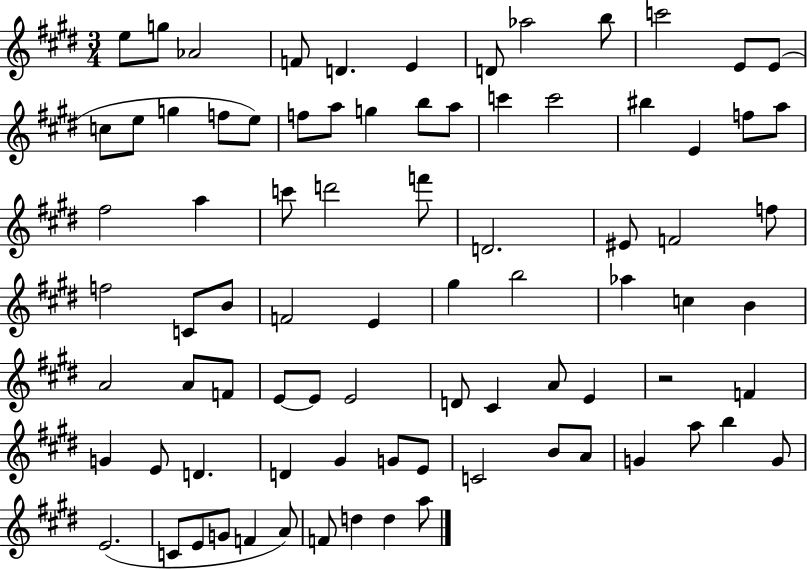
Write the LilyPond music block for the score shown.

{
  \clef treble
  \numericTimeSignature
  \time 3/4
  \key e \major
  e''8 g''8 aes'2 | f'8 d'4. e'4 | d'8 aes''2 b''8 | c'''2 e'8 e'8( | \break c''8 e''8 g''4 f''8 e''8) | f''8 a''8 g''4 b''8 a''8 | c'''4 c'''2 | bis''4 e'4 f''8 a''8 | \break fis''2 a''4 | c'''8 d'''2 f'''8 | d'2. | eis'8 f'2 f''8 | \break f''2 c'8 b'8 | f'2 e'4 | gis''4 b''2 | aes''4 c''4 b'4 | \break a'2 a'8 f'8 | e'8~ e'8 e'2 | d'8 cis'4 a'8 e'4 | r2 f'4 | \break g'4 e'8 d'4. | d'4 gis'4 g'8 e'8 | c'2 b'8 a'8 | g'4 a''8 b''4 g'8 | \break e'2.( | c'8 e'8 g'8 f'4 a'8) | f'8 d''4 d''4 a''8 | \bar "|."
}